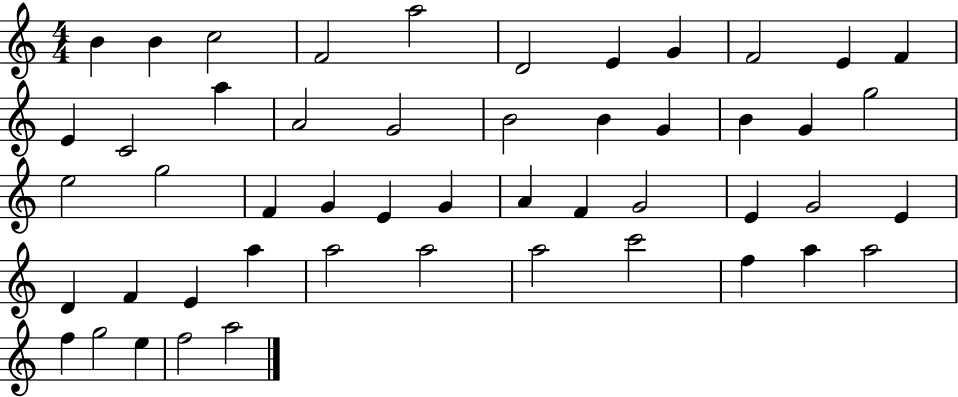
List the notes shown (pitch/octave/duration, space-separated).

B4/q B4/q C5/h F4/h A5/h D4/h E4/q G4/q F4/h E4/q F4/q E4/q C4/h A5/q A4/h G4/h B4/h B4/q G4/q B4/q G4/q G5/h E5/h G5/h F4/q G4/q E4/q G4/q A4/q F4/q G4/h E4/q G4/h E4/q D4/q F4/q E4/q A5/q A5/h A5/h A5/h C6/h F5/q A5/q A5/h F5/q G5/h E5/q F5/h A5/h